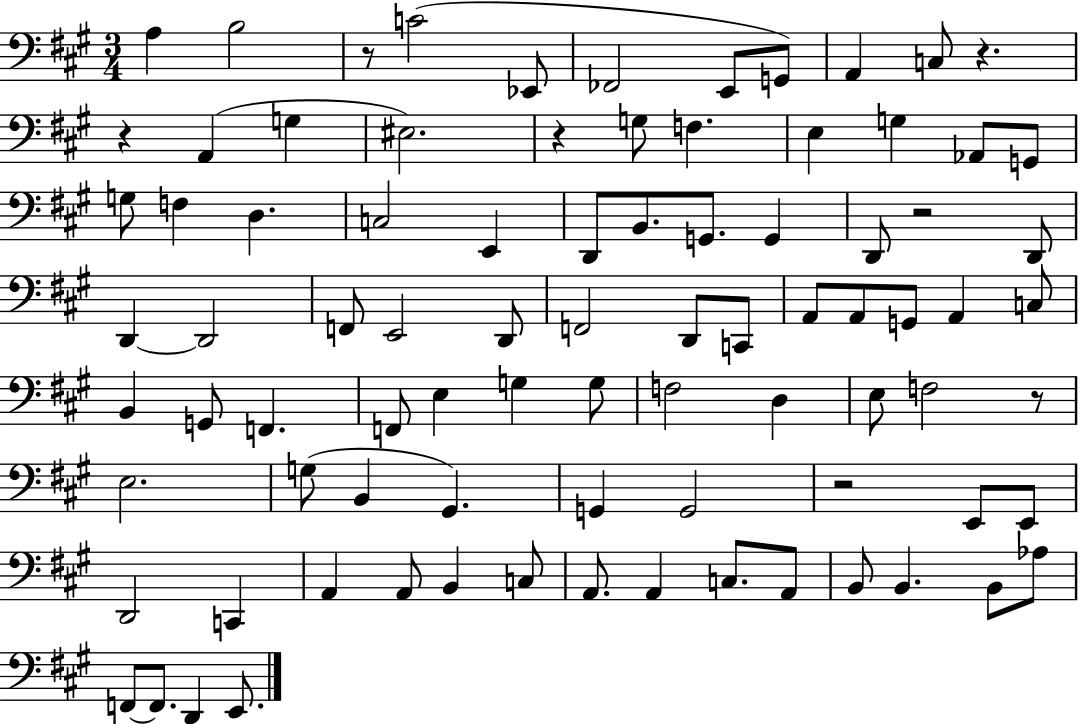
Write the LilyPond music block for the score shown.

{
  \clef bass
  \numericTimeSignature
  \time 3/4
  \key a \major
  a4 b2 | r8 c'2( ees,8 | fes,2 e,8 g,8) | a,4 c8 r4. | \break r4 a,4( g4 | eis2.) | r4 g8 f4. | e4 g4 aes,8 g,8 | \break g8 f4 d4. | c2 e,4 | d,8 b,8. g,8. g,4 | d,8 r2 d,8 | \break d,4~ d,2 | f,8 e,2 d,8 | f,2 d,8 c,8 | a,8 a,8 g,8 a,4 c8 | \break b,4 g,8 f,4. | f,8 e4 g4 g8 | f2 d4 | e8 f2 r8 | \break e2. | g8( b,4 gis,4.) | g,4 g,2 | r2 e,8 e,8 | \break d,2 c,4 | a,4 a,8 b,4 c8 | a,8. a,4 c8. a,8 | b,8 b,4. b,8 aes8 | \break f,8~ f,8. d,4 e,8. | \bar "|."
}